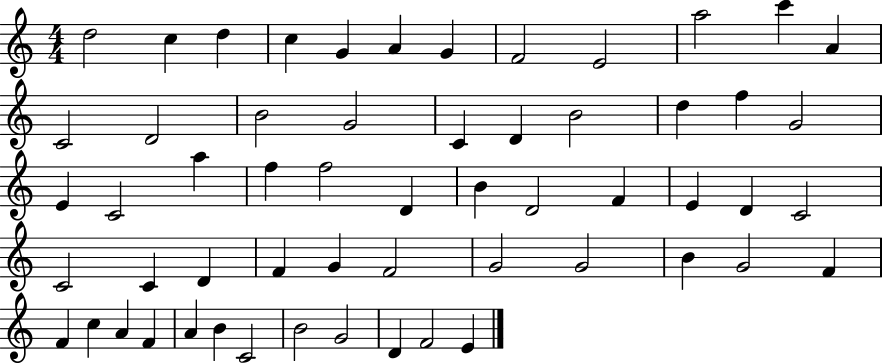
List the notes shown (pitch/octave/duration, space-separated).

D5/h C5/q D5/q C5/q G4/q A4/q G4/q F4/h E4/h A5/h C6/q A4/q C4/h D4/h B4/h G4/h C4/q D4/q B4/h D5/q F5/q G4/h E4/q C4/h A5/q F5/q F5/h D4/q B4/q D4/h F4/q E4/q D4/q C4/h C4/h C4/q D4/q F4/q G4/q F4/h G4/h G4/h B4/q G4/h F4/q F4/q C5/q A4/q F4/q A4/q B4/q C4/h B4/h G4/h D4/q F4/h E4/q